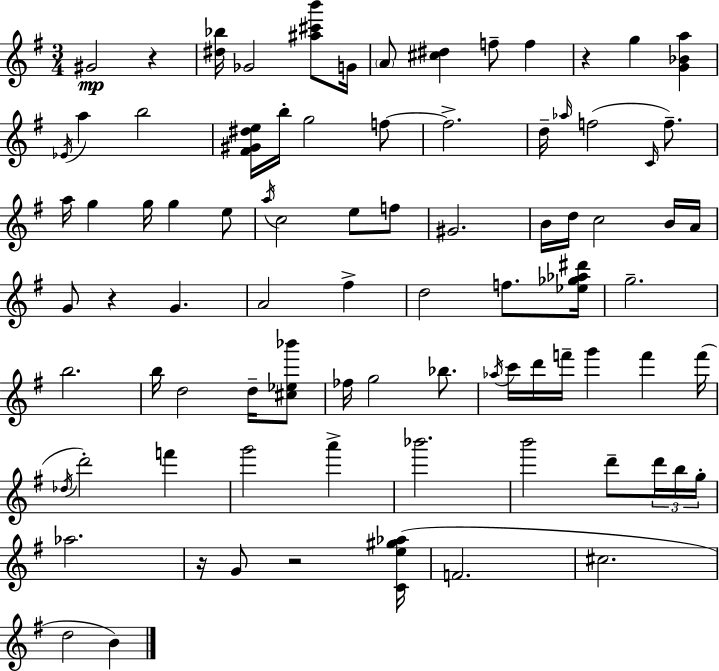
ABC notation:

X:1
T:
M:3/4
L:1/8
K:Em
!mp!^G4 z2 | [^d_b]/2 _G4 [^a^c'=b'] =G/2 | A [^c^d]2 !tenuto!=f =f2 | z2 g2 [G_Ba]2 |
{/_E/2} a2 b4 | [F^G^de]/2 .b/2 =g4 =f- | !accent!=f6 | !tenuto!d/2 {_a/2} (=f4 {C/2} !tenuto!=f3/2) |
a/2 g2 g/2 g2 e | {/a/2} c4 e =f | ^G6 | B/2 d/2 c4 B/2 A/2 |
G z2 G3 | A4 !accent!f2 | d4 =f3/2 [_e_g_a^d']/2 | !tenuto!g6 |
b6 | b/2 d4 !tenuto!d/2 [^c_e_b'] | _f/2 g4 _b3/2 | {/_a/2} c'/2 d'/2 !tenuto!=f'/2 g'2 =f'2 (=f'/2 |
{/_d/2} .=d'4) =f'2 | g'4 !accent!a'2 | _b'6 | b'4 !tenuto!d' (3d'/2 b/2 .g/2 |
_a6 | z/2 G z4 ([Ce^g_a]/2 | =F6 | ^c6 |
d4 B2) |]